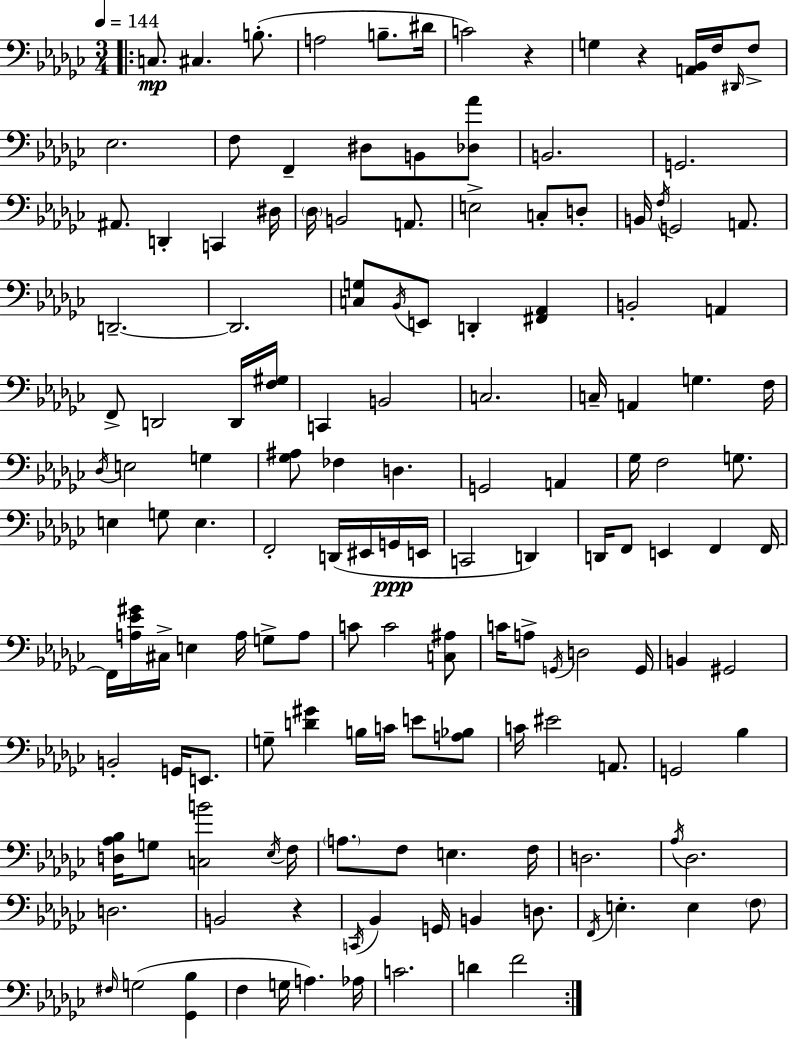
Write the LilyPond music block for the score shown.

{
  \clef bass
  \numericTimeSignature
  \time 3/4
  \key ees \minor
  \tempo 4 = 144
  \repeat volta 2 { \bar ".|:" c8.\mp cis4. b8.-.( | a2 b8.-- dis'16 | c'2) r4 | g4 r4 <a, bes,>16 f16 \grace { dis,16 } f8-> | \break ees2. | f8 f,4-- dis8 b,8 <des aes'>8 | b,2. | g,2. | \break ais,8. d,4-. c,4 dis16 | \parenthesize des16 b,2 a,8. | e2-> c8-. d8-. | b,16 \acciaccatura { f16 } g,2 a,8. | \break d,2.--~ | d,2. | <c g>8 \acciaccatura { bes,16 } e,8 d,4-. <fis, aes,>4 | b,2-. a,4 | \break f,8-> d,2 d,16 <f gis>16 | c,4 b,2 | c2. | c16-- a,4 g4. f16 | \break \acciaccatura { des16 } e2 g4 | <ges ais>8 fes4 d4. | g,2 a,4 | ges16 f2 g8. | \break e4 g8 e4. | f,2-. d,16( eis,16 g,16\ppp e,16 | c,2 d,4) | d,16 f,8 e,4 f,4 f,16~ | \break f,16 <a ees' gis'>16 cis16-> e4 a16 g8-> a8 | c'8 c'2 <c ais>8 | c'16 a8-> \acciaccatura { g,16 } d2 g,16 | b,4 gis,2 | \break b,2-. g,16 e,8. | g8-- <d' gis'>4 b16 c'16 e'8 <a bes>8 | c'16 eis'2 a,8. | g,2 bes4 | \break <d aes bes>16 g8 <c b'>2 \acciaccatura { ees16 } f16 | \parenthesize a8. f8 e4. f16 | d2. | \acciaccatura { aes16 } des2. | \break d2. | b,2 r4 | \acciaccatura { c,16 } bes,4 g,16 b,4 d8. | \acciaccatura { f,16 } e4.-. e4 \parenthesize f8 | \break \grace { fis16 }( g2 <ges, bes>4 | f4 g16 a4.) aes16 | c'2. | d'4 f'2 | \break }
}